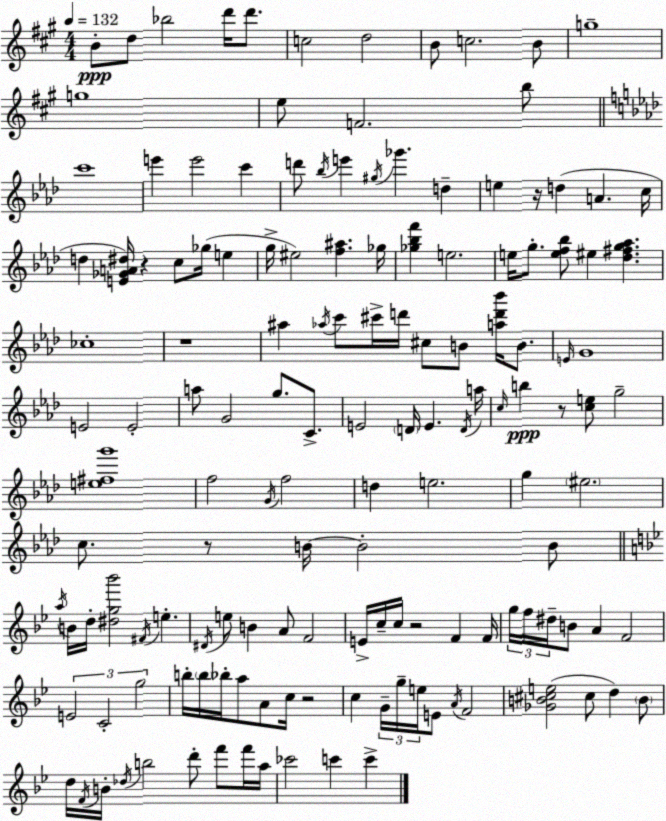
X:1
T:
M:4/4
L:1/8
Q:1/4=132
K:A
!ppp!.B d _b4 d'/2 d'3/2 | =c4 d4 | B =c6 B | !tenuto!=g8 |
=g8 | e =F6 b ||
K:Ab
c'8 | =e'2 =e'4 c'2 | =d' {/b/2} =e'2 {/^g/2} _g'3 !tenuto!=d2 | =e2 z/2 (=d2 =A3 c/2 |
=d2 [=E_G=A^d]/2) z2 c (_g/2 =e2 | !accent!g/2 ^e4) [f^a]3 _g/2 | [_gbf']2 =e6 | =e/2 .g3/2 [=efb] ^e2 [d^fga]3 |
._c8 | z8 | ^a2 {/_a/2} c' !accent!^c'/2 =d'/2 ^c =B [=a=d'_b']/2 =B3/2 | {=E/2} G8 |
=E4 .=E4 | =a G4 g3/2 !accent!C3/2 | =E4 =D/2 =E3 {/=D/2} =a/2 | {c/2} !ppp!=b2 z [c=e] !tenuto!g4 |
[=e^fg']8 | f4 {/G/2} f4 | =d2 =e6 | g2 ^e6 |
c3/2 z =B/2- .=B4 =B ||
K:Gm
{/a/2} =B/2 .d/2 [^dg_b']4 {/^F/2} .=e3 | {/^D/2} =e =B2 A F4 | !accent!=E/2 !tenuto!c/2 c/2 z4 F2 F/2 | (3g/2 f/2 !tenuto!^d/2 =B A2 F4 |
(3=E4 .C4 g4 | .=b/2 =b/2 ._b/2 a A c/2 z4 | c2 (3!tenuto!G/2 !tenuto!g/2 =e/2 =E {/A/2} F4 | ([_G=B^c=e]4 ^c d2) =B |
d/2 {/F/2} .=B/2 {/_d/2} =b4 .=d' f' f'/2 a/2 | _c'4 =c'2 !accent!=c'2 |]